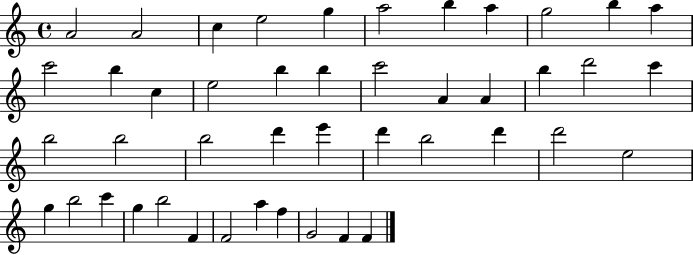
A4/h A4/h C5/q E5/h G5/q A5/h B5/q A5/q G5/h B5/q A5/q C6/h B5/q C5/q E5/h B5/q B5/q C6/h A4/q A4/q B5/q D6/h C6/q B5/h B5/h B5/h D6/q E6/q D6/q B5/h D6/q D6/h E5/h G5/q B5/h C6/q G5/q B5/h F4/q F4/h A5/q F5/q G4/h F4/q F4/q